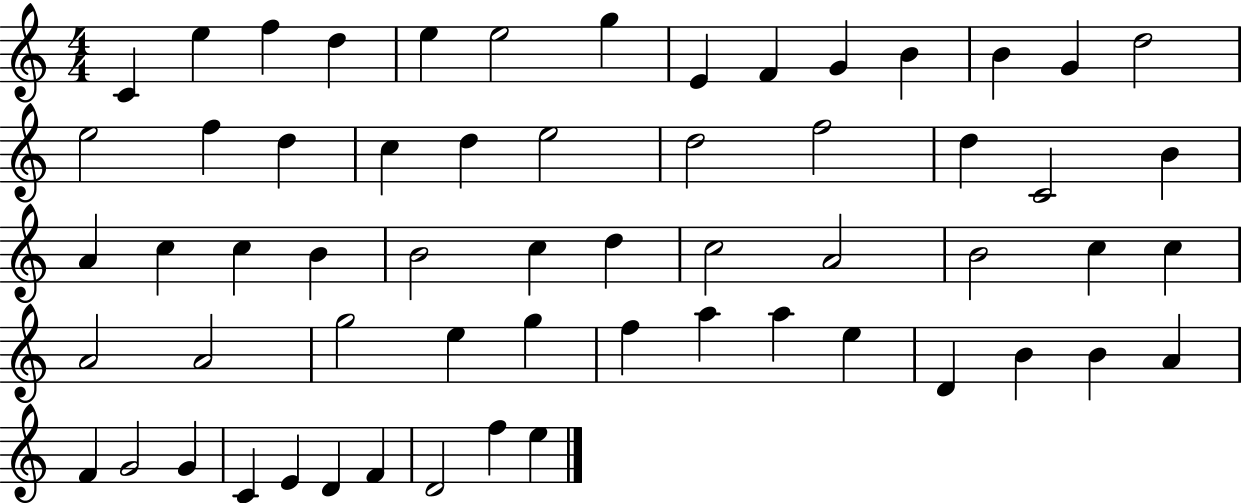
{
  \clef treble
  \numericTimeSignature
  \time 4/4
  \key c \major
  c'4 e''4 f''4 d''4 | e''4 e''2 g''4 | e'4 f'4 g'4 b'4 | b'4 g'4 d''2 | \break e''2 f''4 d''4 | c''4 d''4 e''2 | d''2 f''2 | d''4 c'2 b'4 | \break a'4 c''4 c''4 b'4 | b'2 c''4 d''4 | c''2 a'2 | b'2 c''4 c''4 | \break a'2 a'2 | g''2 e''4 g''4 | f''4 a''4 a''4 e''4 | d'4 b'4 b'4 a'4 | \break f'4 g'2 g'4 | c'4 e'4 d'4 f'4 | d'2 f''4 e''4 | \bar "|."
}